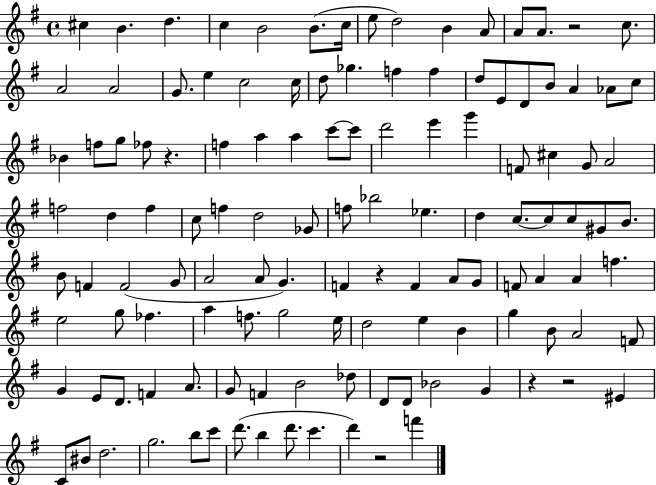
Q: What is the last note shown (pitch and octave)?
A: F6